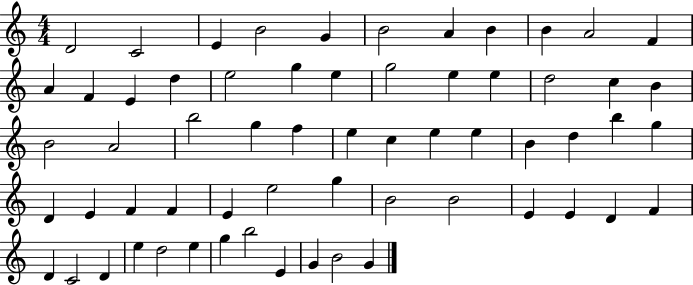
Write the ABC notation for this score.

X:1
T:
M:4/4
L:1/8
K:C
D4 C4 | E2 B4 G2 | B4 A2 B2 | B2 A4 F2 |
A2 F2 E2 d2 | e4 g2 e2 | g4 e2 e2 | d4 c2 B2 |
B4 A4 | b4 g2 f2 | e2 c2 e2 e2 | B2 d2 b2 g2 |
D2 E2 F2 F2 | E2 e4 g2 | B4 B4 | E2 E2 D2 F2 |
D2 C4 D2 | e2 d4 e2 | g2 b4 E2 | G2 B4 G2 |]